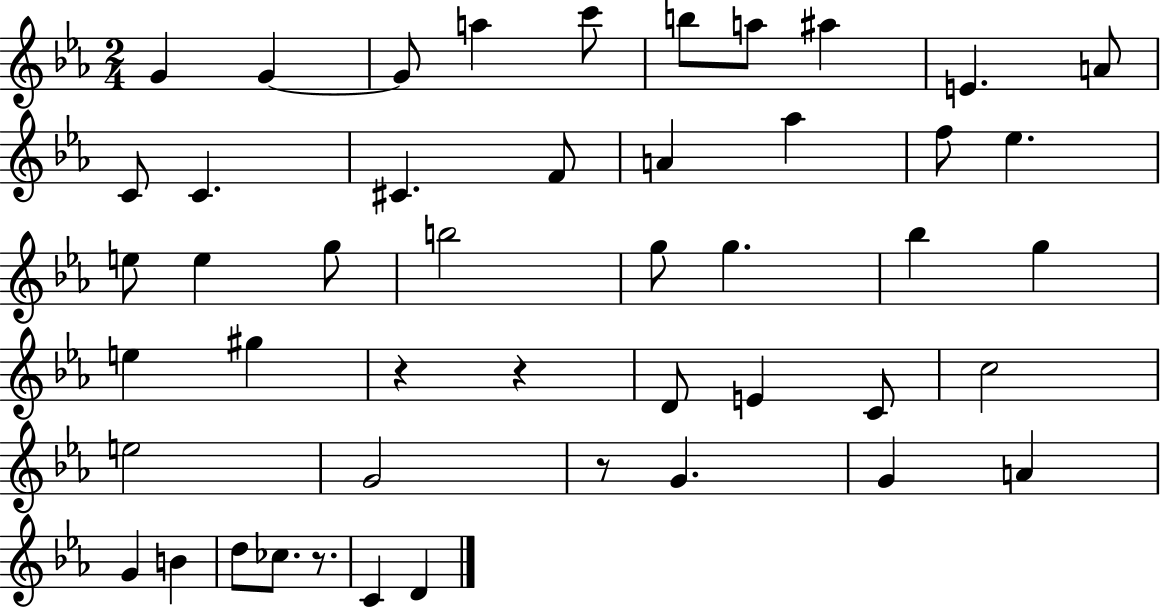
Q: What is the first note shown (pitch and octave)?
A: G4